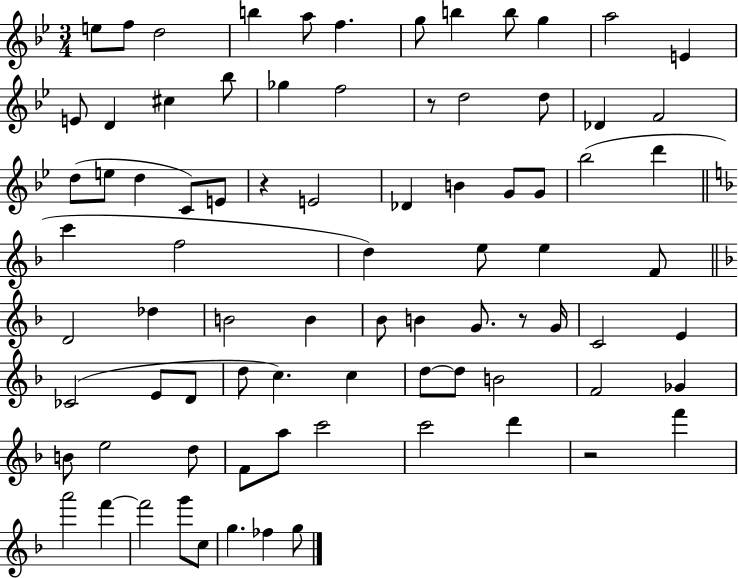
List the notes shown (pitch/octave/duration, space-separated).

E5/e F5/e D5/h B5/q A5/e F5/q. G5/e B5/q B5/e G5/q A5/h E4/q E4/e D4/q C#5/q Bb5/e Gb5/q F5/h R/e D5/h D5/e Db4/q F4/h D5/e E5/e D5/q C4/e E4/e R/q E4/h Db4/q B4/q G4/e G4/e Bb5/h D6/q C6/q F5/h D5/q E5/e E5/q F4/e D4/h Db5/q B4/h B4/q Bb4/e B4/q G4/e. R/e G4/s C4/h E4/q Cb4/h E4/e D4/e D5/e C5/q. C5/q D5/e D5/e B4/h F4/h Gb4/q B4/e E5/h D5/e F4/e A5/e C6/h C6/h D6/q R/h F6/q A6/h F6/q F6/h G6/e C5/e G5/q. Fb5/q G5/e